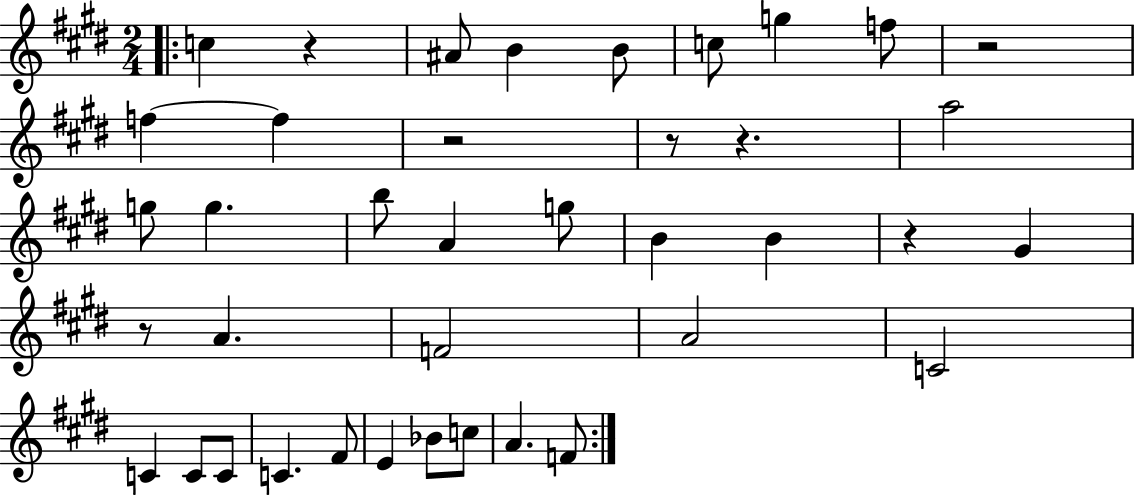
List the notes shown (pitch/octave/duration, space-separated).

C5/q R/q A#4/e B4/q B4/e C5/e G5/q F5/e R/h F5/q F5/q R/h R/e R/q. A5/h G5/e G5/q. B5/e A4/q G5/e B4/q B4/q R/q G#4/q R/e A4/q. F4/h A4/h C4/h C4/q C4/e C4/e C4/q. F#4/e E4/q Bb4/e C5/e A4/q. F4/e